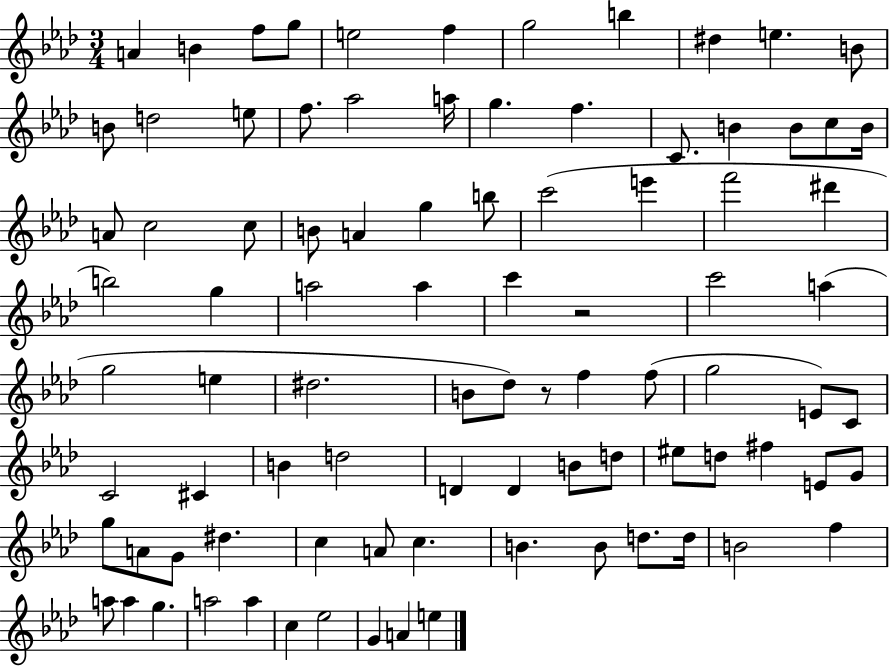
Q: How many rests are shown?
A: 2